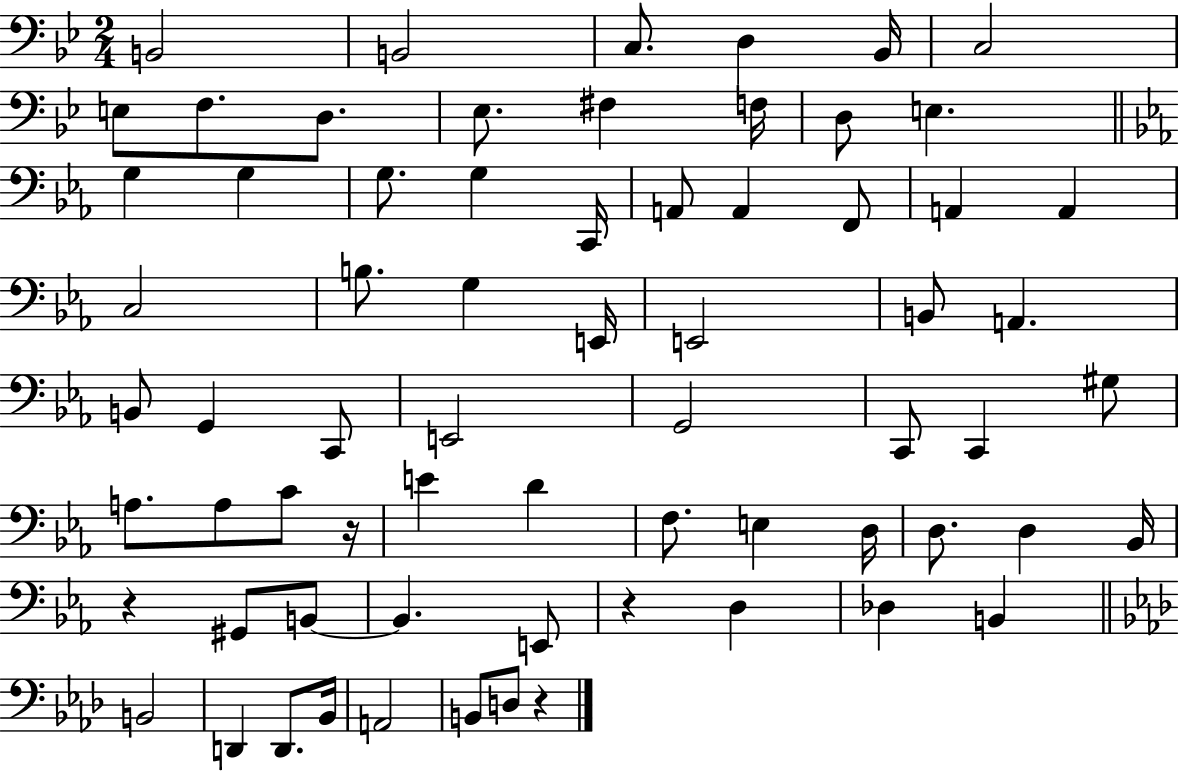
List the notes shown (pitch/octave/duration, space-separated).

B2/h B2/h C3/e. D3/q Bb2/s C3/h E3/e F3/e. D3/e. Eb3/e. F#3/q F3/s D3/e E3/q. G3/q G3/q G3/e. G3/q C2/s A2/e A2/q F2/e A2/q A2/q C3/h B3/e. G3/q E2/s E2/h B2/e A2/q. B2/e G2/q C2/e E2/h G2/h C2/e C2/q G#3/e A3/e. A3/e C4/e R/s E4/q D4/q F3/e. E3/q D3/s D3/e. D3/q Bb2/s R/q G#2/e B2/e B2/q. E2/e R/q D3/q Db3/q B2/q B2/h D2/q D2/e. Bb2/s A2/h B2/e D3/e R/q